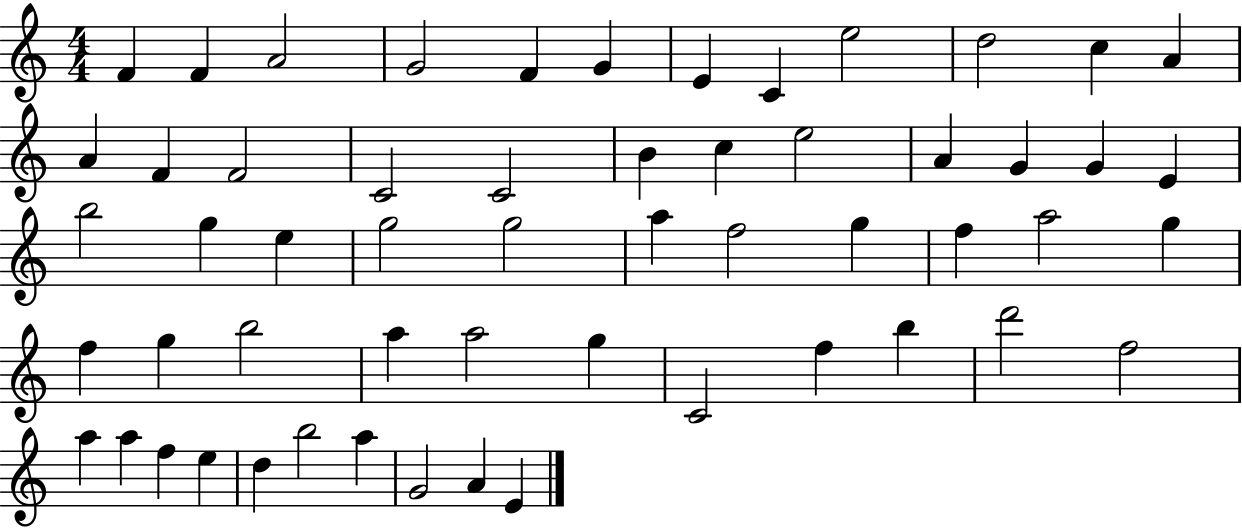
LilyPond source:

{
  \clef treble
  \numericTimeSignature
  \time 4/4
  \key c \major
  f'4 f'4 a'2 | g'2 f'4 g'4 | e'4 c'4 e''2 | d''2 c''4 a'4 | \break a'4 f'4 f'2 | c'2 c'2 | b'4 c''4 e''2 | a'4 g'4 g'4 e'4 | \break b''2 g''4 e''4 | g''2 g''2 | a''4 f''2 g''4 | f''4 a''2 g''4 | \break f''4 g''4 b''2 | a''4 a''2 g''4 | c'2 f''4 b''4 | d'''2 f''2 | \break a''4 a''4 f''4 e''4 | d''4 b''2 a''4 | g'2 a'4 e'4 | \bar "|."
}